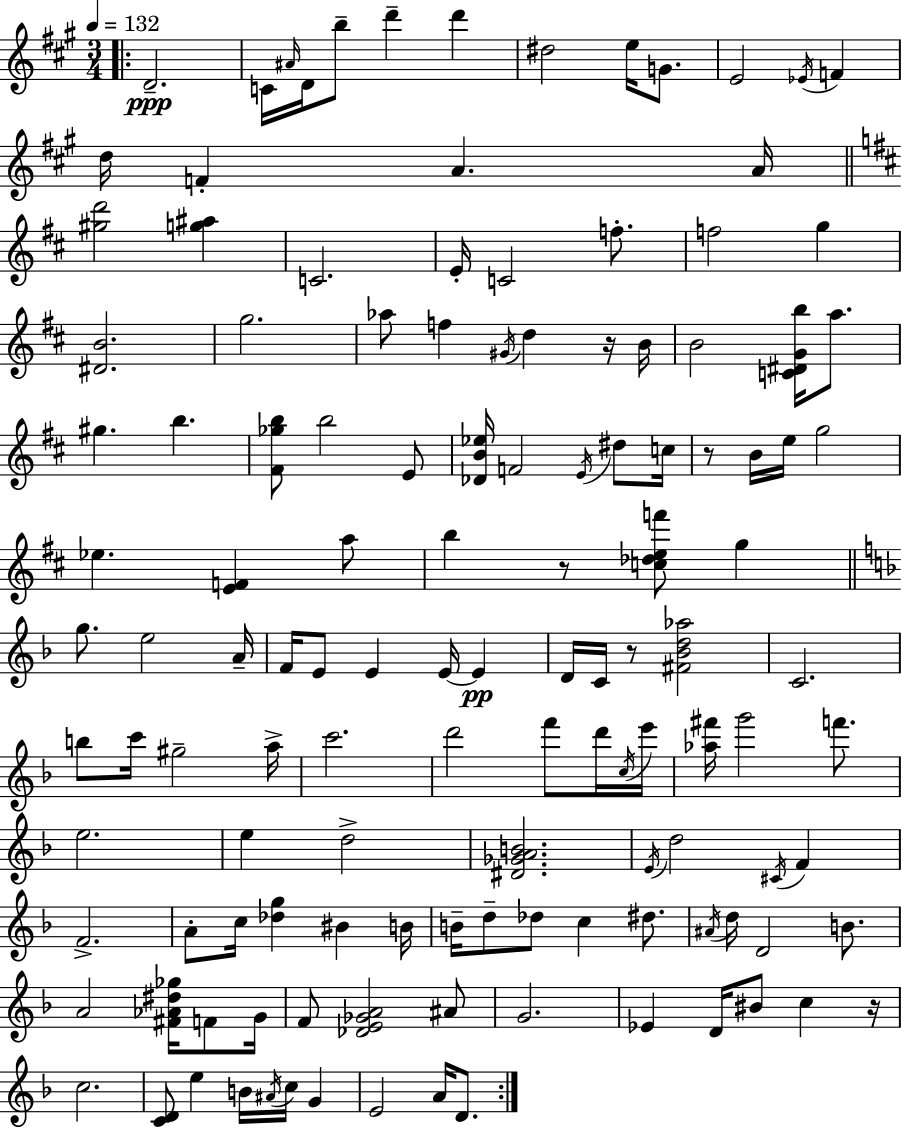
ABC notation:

X:1
T:
M:3/4
L:1/8
Q:1/4=132
K:A
|: !ppp!!tenuto!D6 | =C/2 {^A/2} D/2 !tenuto!b !tenuto!d'2 d'2 | ^d4 e/2 =G3/2 | E4 {/_E/2} =F2 |
d/2 .=F2 A3 A/2 ||
K:Bm
[^gd']4 [=g^a]2 | =C6 | .E/2 =C4 .=f3/2 | =f4 g2 |
[^DB]6 | g6 | _a =f2 {/^G/2} d2 z/2 B/2 | B4 [=C^DGb]/2 a3/2 |
^g3 b3 | [F_gb] b4 E | [_DB_e]/2 =F4 {/=E/2} ^d =c/2 | z B/2 e/2 g4 |
_e3 [=E=F]2 a | b2 z [=c_de=f'] g2 ||
K:F
g3/2 e4 !tenuto!A/2 | F/2 E E2 E/2- !pp!E2 | D/2 C/2 z [^FBd_a]4 | C6 |
=b c'/2 !tenuto!^g4 !accent!a/2 | c'6 | d'4 f' d'/2 {/c/2} e'/2 | [_a^f']/2 g'4 =f'3/2 |
e6 | e2 !accent!d4 | [^D_GA=B]6 | {/E/2} d4 {/^C/2} F2 |
!accent!F6 | .A c/2 [_dg]2 ^B2 =B/2 | !tenuto!=B/2 !tenuto!d _d c2 ^d3/2 | {/^A/2} d/2 D4 =B3/2 |
A4 [^F_A^d_g]/2 =F =G/2 | F [_DE_GA]4 ^A | G6 | _E2 D/2 ^B c2 z/2 |
c6 | [CD] e2 =B/2 {/^A/2} c/2 G2 | E4 A/2 D3/2 :|